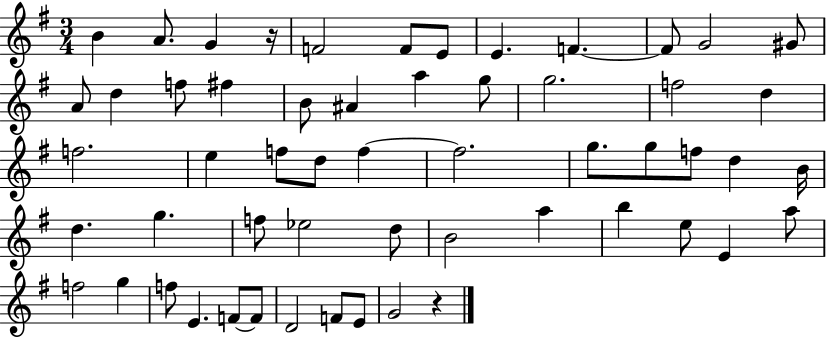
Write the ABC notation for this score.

X:1
T:
M:3/4
L:1/8
K:G
B2 A3/2 G2 z/2 | =F4 =F E | E3 =F3- | =F G4 ^G |
A d2 =f ^f2 | B ^A2 =a2 g | g6 | =f4 d2 |
=f6 | e2 =f d =f2- | =f6 | g3/2 g =f d2 B/2 |
d3 g3 | =f _e4 d | B4 a2 | b2 e E2 a |
=f4 g2 | =f E3 =F- =F | D4 =F E | G4 z2 |]